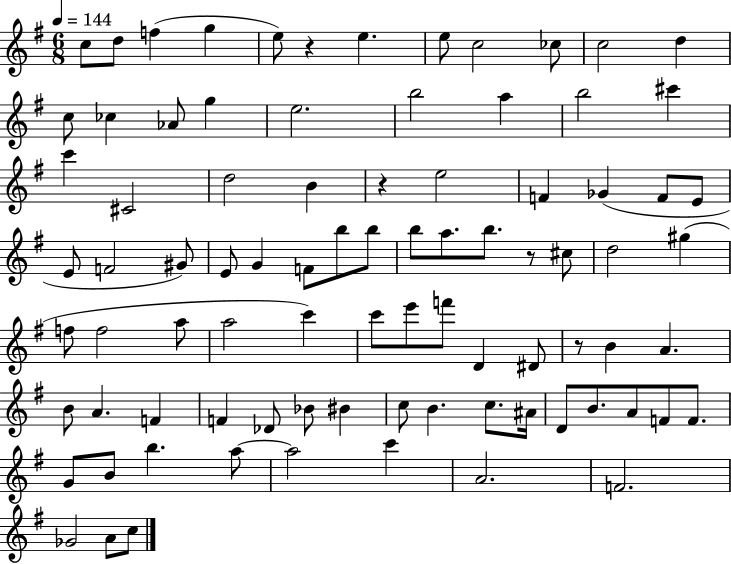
C5/e D5/e F5/q G5/q E5/e R/q E5/q. E5/e C5/h Cb5/e C5/h D5/q C5/e Cb5/q Ab4/e G5/q E5/h. B5/h A5/q B5/h C#6/q C6/q C#4/h D5/h B4/q R/q E5/h F4/q Gb4/q F4/e E4/e E4/e F4/h G#4/e E4/e G4/q F4/e B5/e B5/e B5/e A5/e. B5/e. R/e C#5/e D5/h G#5/q F5/e F5/h A5/e A5/h C6/q C6/e E6/e F6/e D4/q D#4/e R/e B4/q A4/q. B4/e A4/q. F4/q F4/q Db4/e Bb4/e B#4/q C5/e B4/q. C5/e. A#4/s D4/e B4/e. A4/e F4/e F4/e. G4/e B4/e B5/q. A5/e A5/h C6/q A4/h. F4/h. Gb4/h A4/e C5/e